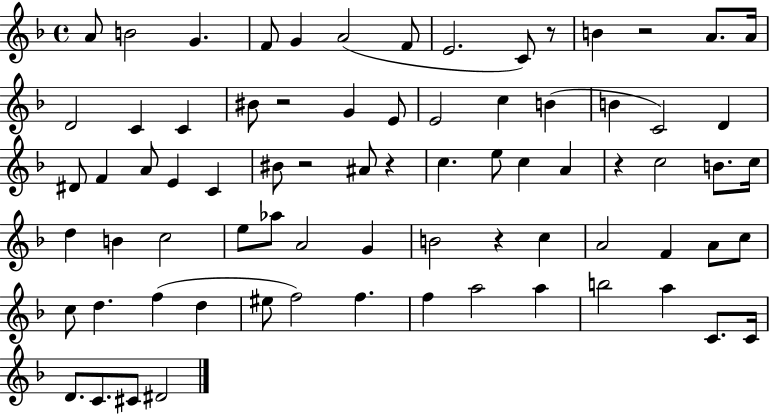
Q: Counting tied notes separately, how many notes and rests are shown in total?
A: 76